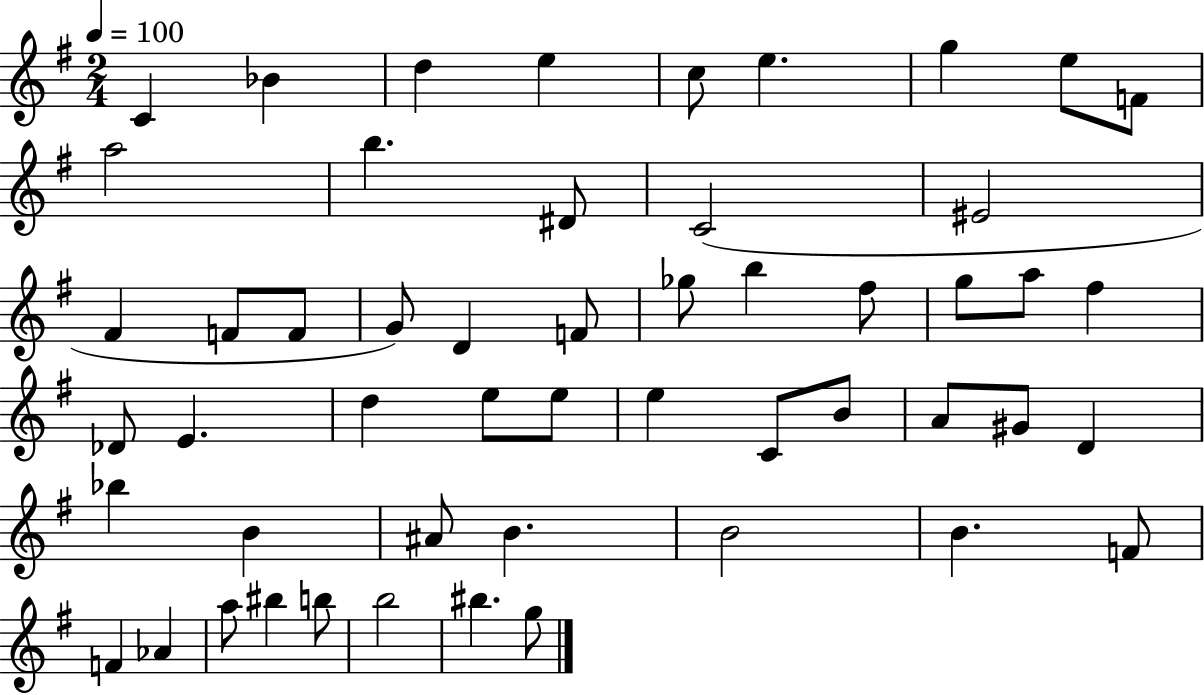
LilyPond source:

{
  \clef treble
  \numericTimeSignature
  \time 2/4
  \key g \major
  \tempo 4 = 100
  c'4 bes'4 | d''4 e''4 | c''8 e''4. | g''4 e''8 f'8 | \break a''2 | b''4. dis'8 | c'2( | eis'2 | \break fis'4 f'8 f'8 | g'8) d'4 f'8 | ges''8 b''4 fis''8 | g''8 a''8 fis''4 | \break des'8 e'4. | d''4 e''8 e''8 | e''4 c'8 b'8 | a'8 gis'8 d'4 | \break bes''4 b'4 | ais'8 b'4. | b'2 | b'4. f'8 | \break f'4 aes'4 | a''8 bis''4 b''8 | b''2 | bis''4. g''8 | \break \bar "|."
}